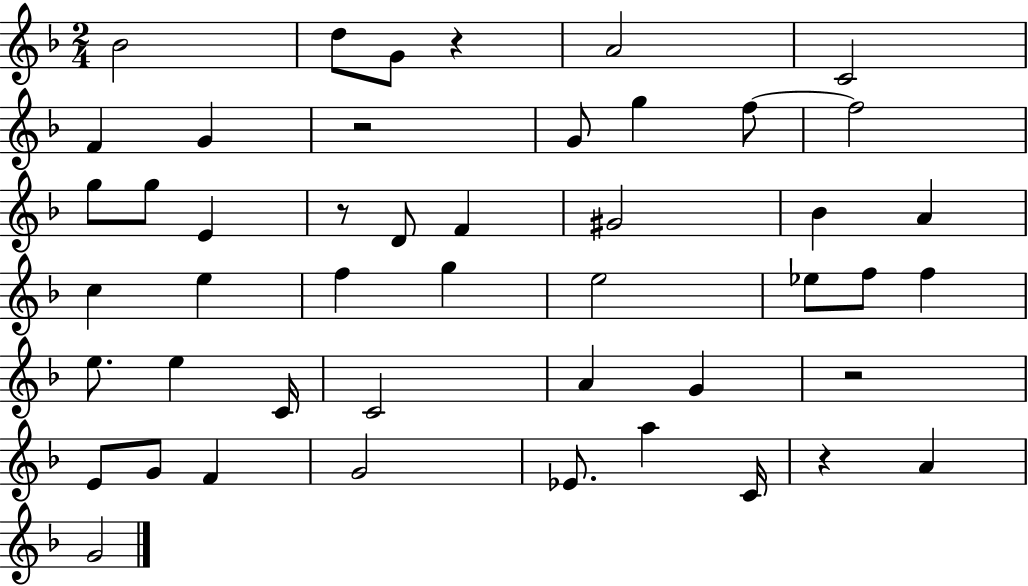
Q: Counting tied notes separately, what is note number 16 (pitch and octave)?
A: F4